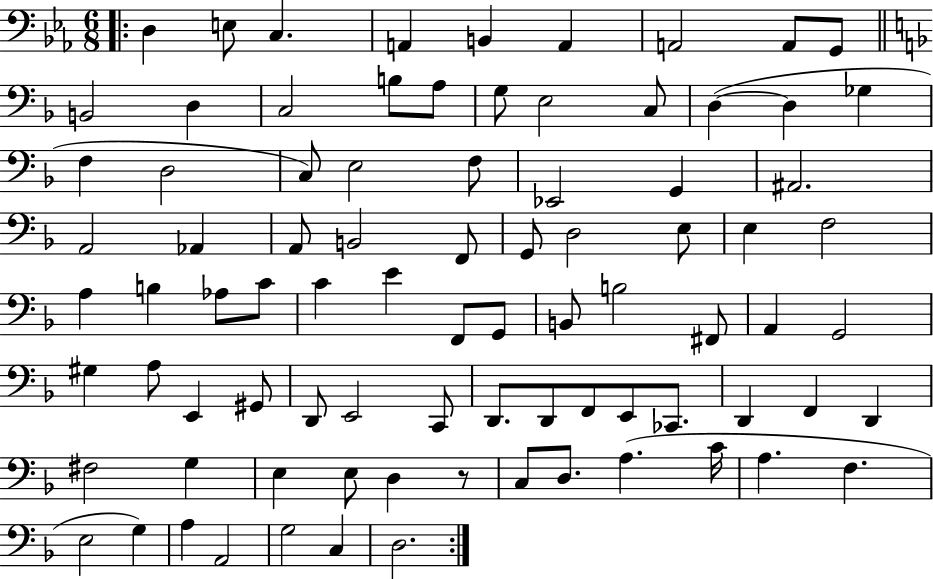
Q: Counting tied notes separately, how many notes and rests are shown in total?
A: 85